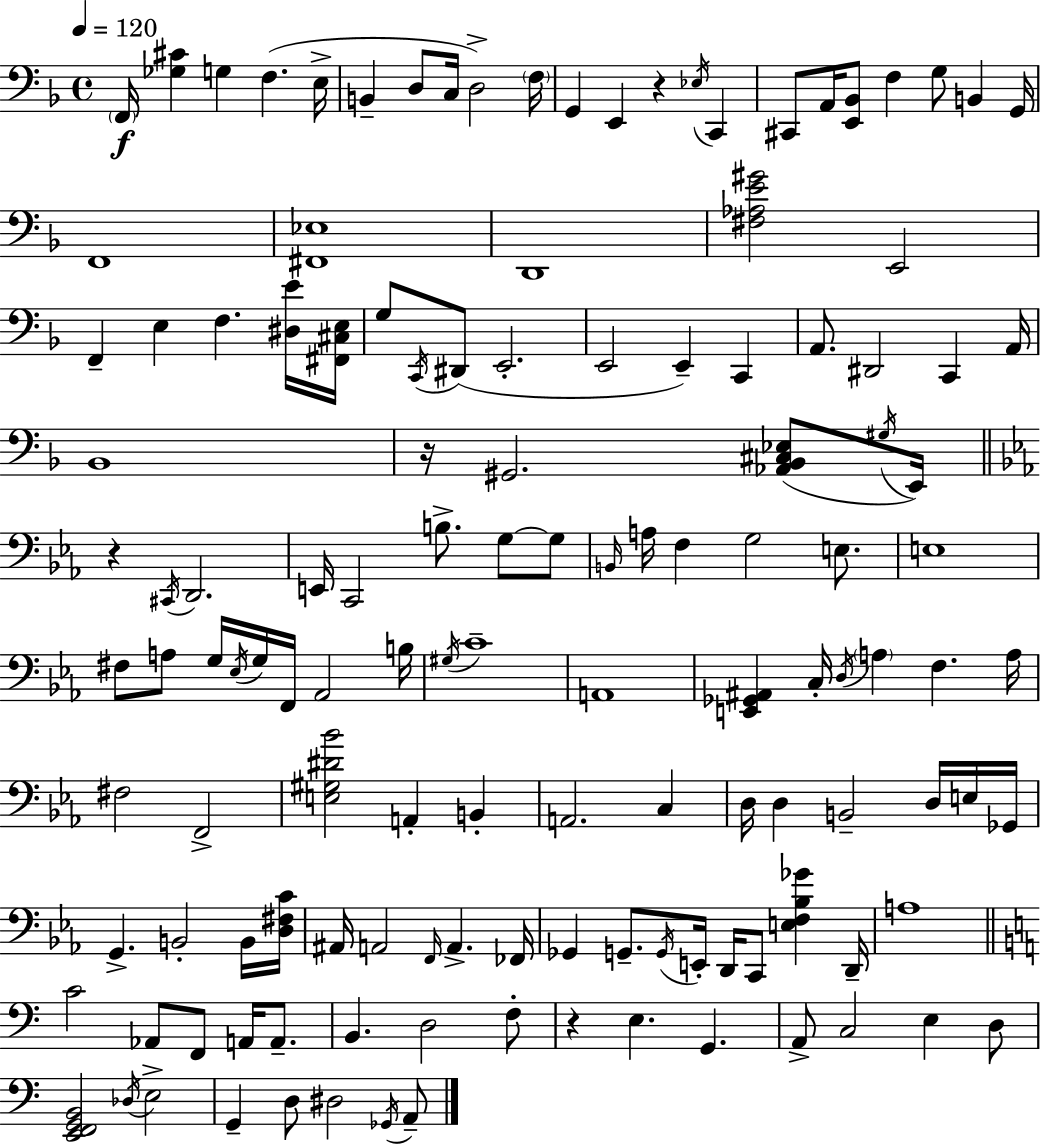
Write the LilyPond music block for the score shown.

{
  \clef bass
  \time 4/4
  \defaultTimeSignature
  \key d \minor
  \tempo 4 = 120
  \parenthesize f,16\f <ges cis'>4 g4 f4.( e16-> | b,4-- d8 c16 d2->) \parenthesize f16 | g,4 e,4 r4 \acciaccatura { ees16 } c,4 | cis,8 a,16 <e, bes,>8 f4 g8 b,4 g,16 | \break f,1 | <fis, ees>1 | d,1 | <fis aes e' gis'>2 e,2 | \break f,4-- e4 f4. <dis e'>16 <fis, cis e>16 | g8 \acciaccatura { c,16 }( dis,8 e,2.-. | e,2 e,4--) c,4 | a,8. dis,2 c,4 a,16 | \break bes,1 | r16 gis,2. <aes, bes, cis ees>8( \acciaccatura { gis16 } e,16) | \bar "||" \break \key ees \major r4 \acciaccatura { cis,16 } d,2. | e,16 c,2 b8.-> g8~ g8 | \grace { b,16 } a16 f4 g2 e8. | e1 | \break fis8 a8 g16 \acciaccatura { ees16 } g16 f,16 aes,2 b16 | \acciaccatura { gis16 } c'1-- | a,1 | <e, ges, ais,>4 c16-. \acciaccatura { d16 } \parenthesize a4 f4. a16 | \break fis2 f,2-> | <e gis dis' bes'>2 a,4-. b,4-. | a,2. c4 | d16 d4 b,2-- d16 e16 ges,16 | \break g,4.-> b,2-. b,16 <d fis c'>16 | ais,16 a,2 \grace { f,16 } a,4.-> fes,16 | ges,4 g,8.-- \acciaccatura { g,16 } e,16-. d,16 c,8 <e f bes ges'>4 d,16-- | a1 | \break \bar "||" \break \key c \major c'2 aes,8 f,8 a,16 a,8.-- | b,4. d2 f8-. | r4 e4. g,4. | a,8-> c2 e4 d8 | \break <e, f, g, b,>2 \acciaccatura { des16 } e2-> | g,4-- d8 dis2 \acciaccatura { ges,16 } a,8-- | \bar "|."
}